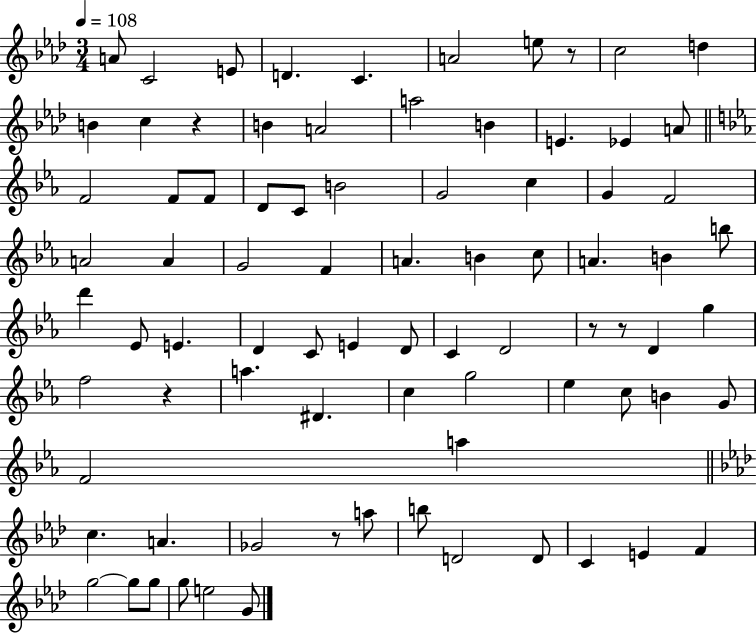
X:1
T:
M:3/4
L:1/8
Q:1/4=108
K:Ab
=A C4 =E | =D3 C3 | =A4 =e z | c4 =d2 |
=B2 c2 z2 | =B2 =A4 | =a4 =B2 | =E3 _E2 =A ||
K:Eb
F4 F F | D C =B4 | G4 c2 | G2 F4 |
=A4 =A2 | G4 F2 | =A3 =B2 c | =A3 =B2 =b |
d'2 E =E3 | D2 C =E2 D | C2 D4 | z z D2 g2 |
f4 z2 | =a3 ^D3 | c2 g4 | e2 c =B2 G |
F4 =a2 ||
K:Ab
c3 =A3 | _G4 z =a | =b =D4 =D | C2 =E2 F2 |
g4- g g | g =e4 G |]